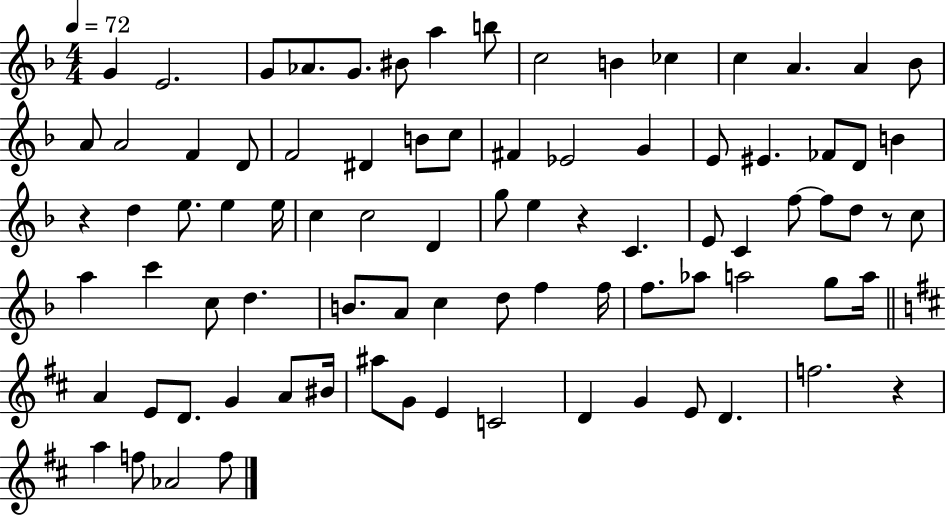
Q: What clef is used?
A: treble